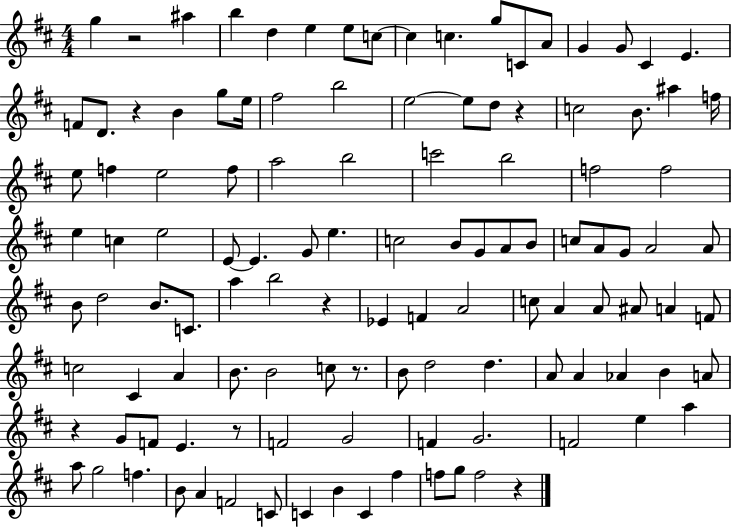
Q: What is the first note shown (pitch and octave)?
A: G5